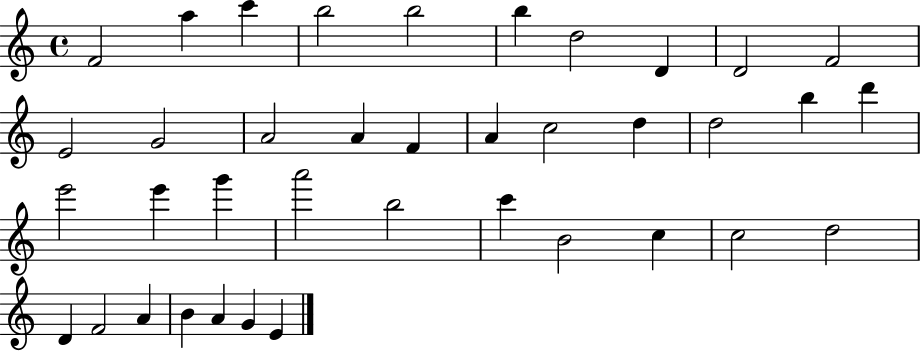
{
  \clef treble
  \time 4/4
  \defaultTimeSignature
  \key c \major
  f'2 a''4 c'''4 | b''2 b''2 | b''4 d''2 d'4 | d'2 f'2 | \break e'2 g'2 | a'2 a'4 f'4 | a'4 c''2 d''4 | d''2 b''4 d'''4 | \break e'''2 e'''4 g'''4 | a'''2 b''2 | c'''4 b'2 c''4 | c''2 d''2 | \break d'4 f'2 a'4 | b'4 a'4 g'4 e'4 | \bar "|."
}